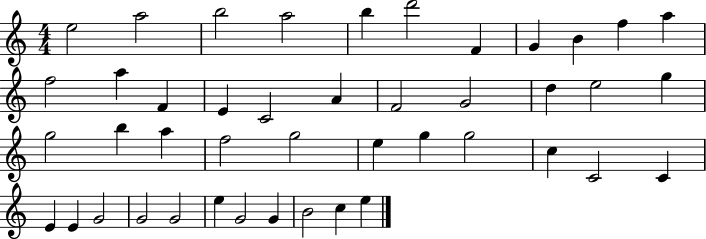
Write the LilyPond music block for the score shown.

{
  \clef treble
  \numericTimeSignature
  \time 4/4
  \key c \major
  e''2 a''2 | b''2 a''2 | b''4 d'''2 f'4 | g'4 b'4 f''4 a''4 | \break f''2 a''4 f'4 | e'4 c'2 a'4 | f'2 g'2 | d''4 e''2 g''4 | \break g''2 b''4 a''4 | f''2 g''2 | e''4 g''4 g''2 | c''4 c'2 c'4 | \break e'4 e'4 g'2 | g'2 g'2 | e''4 g'2 g'4 | b'2 c''4 e''4 | \break \bar "|."
}